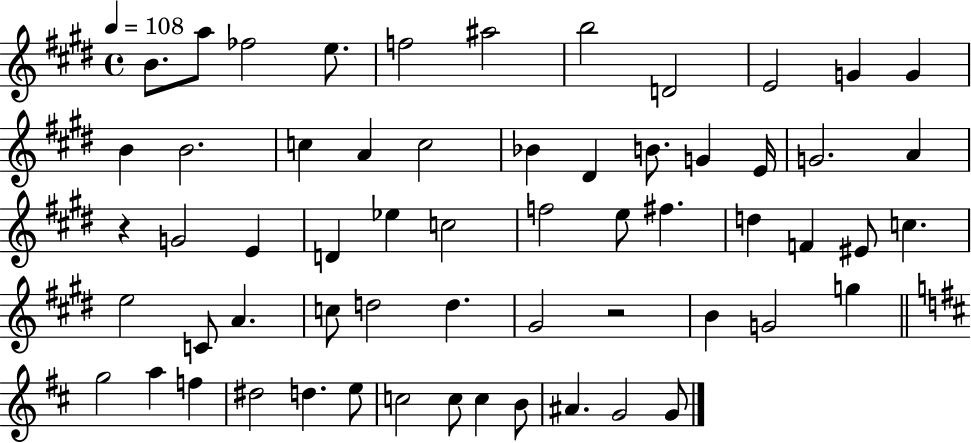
{
  \clef treble
  \time 4/4
  \defaultTimeSignature
  \key e \major
  \tempo 4 = 108
  b'8. a''8 fes''2 e''8. | f''2 ais''2 | b''2 d'2 | e'2 g'4 g'4 | \break b'4 b'2. | c''4 a'4 c''2 | bes'4 dis'4 b'8. g'4 e'16 | g'2. a'4 | \break r4 g'2 e'4 | d'4 ees''4 c''2 | f''2 e''8 fis''4. | d''4 f'4 eis'8 c''4. | \break e''2 c'8 a'4. | c''8 d''2 d''4. | gis'2 r2 | b'4 g'2 g''4 | \break \bar "||" \break \key d \major g''2 a''4 f''4 | dis''2 d''4. e''8 | c''2 c''8 c''4 b'8 | ais'4. g'2 g'8 | \break \bar "|."
}